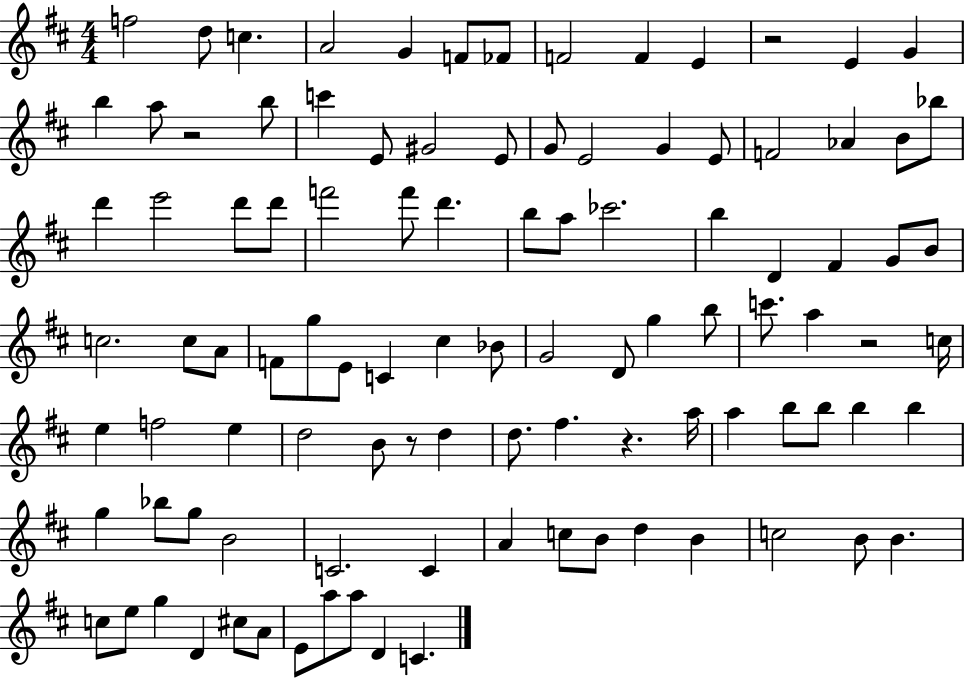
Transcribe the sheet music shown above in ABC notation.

X:1
T:
M:4/4
L:1/8
K:D
=f4 d =c3 | A4 G2 =F _F | =F4 =F2 E2 | z4 E2 G2 |
b2 a z4 b | =c'2 E ^G4 E | G E4 G2 E | =F4 _A2 B _b |
d'2 e'4 d' d' | =f'4 =f' d'3 | b a _c'6 | b2 D2 F2 G B |
=c6 =c A | =F g E =C2 ^c2 _B | G4 D g2 b | =c'3/2 a2 z4 =c/2 |
e2 =f4 e2 | d4 B z d2 | d3/2 f3 z3 a/2 | a2 b b b2 b2 |
g2 _b g =B4 | =C6 =C2 | A2 =c B d2 B2 | =c4 B B3 |
=c e g2 D2 ^c A | E a a D2 =C3 |]